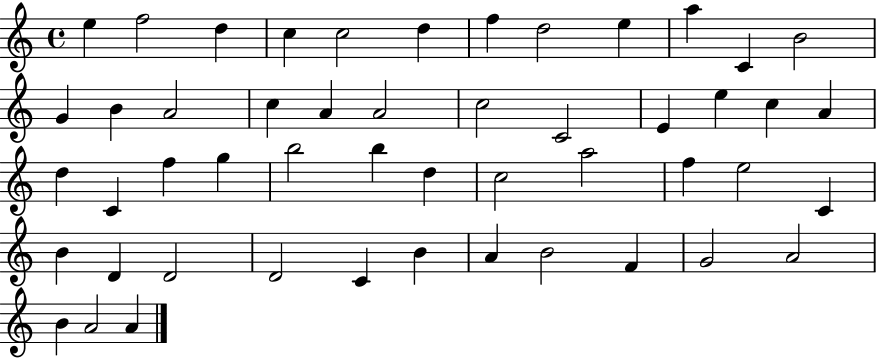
E5/q F5/h D5/q C5/q C5/h D5/q F5/q D5/h E5/q A5/q C4/q B4/h G4/q B4/q A4/h C5/q A4/q A4/h C5/h C4/h E4/q E5/q C5/q A4/q D5/q C4/q F5/q G5/q B5/h B5/q D5/q C5/h A5/h F5/q E5/h C4/q B4/q D4/q D4/h D4/h C4/q B4/q A4/q B4/h F4/q G4/h A4/h B4/q A4/h A4/q